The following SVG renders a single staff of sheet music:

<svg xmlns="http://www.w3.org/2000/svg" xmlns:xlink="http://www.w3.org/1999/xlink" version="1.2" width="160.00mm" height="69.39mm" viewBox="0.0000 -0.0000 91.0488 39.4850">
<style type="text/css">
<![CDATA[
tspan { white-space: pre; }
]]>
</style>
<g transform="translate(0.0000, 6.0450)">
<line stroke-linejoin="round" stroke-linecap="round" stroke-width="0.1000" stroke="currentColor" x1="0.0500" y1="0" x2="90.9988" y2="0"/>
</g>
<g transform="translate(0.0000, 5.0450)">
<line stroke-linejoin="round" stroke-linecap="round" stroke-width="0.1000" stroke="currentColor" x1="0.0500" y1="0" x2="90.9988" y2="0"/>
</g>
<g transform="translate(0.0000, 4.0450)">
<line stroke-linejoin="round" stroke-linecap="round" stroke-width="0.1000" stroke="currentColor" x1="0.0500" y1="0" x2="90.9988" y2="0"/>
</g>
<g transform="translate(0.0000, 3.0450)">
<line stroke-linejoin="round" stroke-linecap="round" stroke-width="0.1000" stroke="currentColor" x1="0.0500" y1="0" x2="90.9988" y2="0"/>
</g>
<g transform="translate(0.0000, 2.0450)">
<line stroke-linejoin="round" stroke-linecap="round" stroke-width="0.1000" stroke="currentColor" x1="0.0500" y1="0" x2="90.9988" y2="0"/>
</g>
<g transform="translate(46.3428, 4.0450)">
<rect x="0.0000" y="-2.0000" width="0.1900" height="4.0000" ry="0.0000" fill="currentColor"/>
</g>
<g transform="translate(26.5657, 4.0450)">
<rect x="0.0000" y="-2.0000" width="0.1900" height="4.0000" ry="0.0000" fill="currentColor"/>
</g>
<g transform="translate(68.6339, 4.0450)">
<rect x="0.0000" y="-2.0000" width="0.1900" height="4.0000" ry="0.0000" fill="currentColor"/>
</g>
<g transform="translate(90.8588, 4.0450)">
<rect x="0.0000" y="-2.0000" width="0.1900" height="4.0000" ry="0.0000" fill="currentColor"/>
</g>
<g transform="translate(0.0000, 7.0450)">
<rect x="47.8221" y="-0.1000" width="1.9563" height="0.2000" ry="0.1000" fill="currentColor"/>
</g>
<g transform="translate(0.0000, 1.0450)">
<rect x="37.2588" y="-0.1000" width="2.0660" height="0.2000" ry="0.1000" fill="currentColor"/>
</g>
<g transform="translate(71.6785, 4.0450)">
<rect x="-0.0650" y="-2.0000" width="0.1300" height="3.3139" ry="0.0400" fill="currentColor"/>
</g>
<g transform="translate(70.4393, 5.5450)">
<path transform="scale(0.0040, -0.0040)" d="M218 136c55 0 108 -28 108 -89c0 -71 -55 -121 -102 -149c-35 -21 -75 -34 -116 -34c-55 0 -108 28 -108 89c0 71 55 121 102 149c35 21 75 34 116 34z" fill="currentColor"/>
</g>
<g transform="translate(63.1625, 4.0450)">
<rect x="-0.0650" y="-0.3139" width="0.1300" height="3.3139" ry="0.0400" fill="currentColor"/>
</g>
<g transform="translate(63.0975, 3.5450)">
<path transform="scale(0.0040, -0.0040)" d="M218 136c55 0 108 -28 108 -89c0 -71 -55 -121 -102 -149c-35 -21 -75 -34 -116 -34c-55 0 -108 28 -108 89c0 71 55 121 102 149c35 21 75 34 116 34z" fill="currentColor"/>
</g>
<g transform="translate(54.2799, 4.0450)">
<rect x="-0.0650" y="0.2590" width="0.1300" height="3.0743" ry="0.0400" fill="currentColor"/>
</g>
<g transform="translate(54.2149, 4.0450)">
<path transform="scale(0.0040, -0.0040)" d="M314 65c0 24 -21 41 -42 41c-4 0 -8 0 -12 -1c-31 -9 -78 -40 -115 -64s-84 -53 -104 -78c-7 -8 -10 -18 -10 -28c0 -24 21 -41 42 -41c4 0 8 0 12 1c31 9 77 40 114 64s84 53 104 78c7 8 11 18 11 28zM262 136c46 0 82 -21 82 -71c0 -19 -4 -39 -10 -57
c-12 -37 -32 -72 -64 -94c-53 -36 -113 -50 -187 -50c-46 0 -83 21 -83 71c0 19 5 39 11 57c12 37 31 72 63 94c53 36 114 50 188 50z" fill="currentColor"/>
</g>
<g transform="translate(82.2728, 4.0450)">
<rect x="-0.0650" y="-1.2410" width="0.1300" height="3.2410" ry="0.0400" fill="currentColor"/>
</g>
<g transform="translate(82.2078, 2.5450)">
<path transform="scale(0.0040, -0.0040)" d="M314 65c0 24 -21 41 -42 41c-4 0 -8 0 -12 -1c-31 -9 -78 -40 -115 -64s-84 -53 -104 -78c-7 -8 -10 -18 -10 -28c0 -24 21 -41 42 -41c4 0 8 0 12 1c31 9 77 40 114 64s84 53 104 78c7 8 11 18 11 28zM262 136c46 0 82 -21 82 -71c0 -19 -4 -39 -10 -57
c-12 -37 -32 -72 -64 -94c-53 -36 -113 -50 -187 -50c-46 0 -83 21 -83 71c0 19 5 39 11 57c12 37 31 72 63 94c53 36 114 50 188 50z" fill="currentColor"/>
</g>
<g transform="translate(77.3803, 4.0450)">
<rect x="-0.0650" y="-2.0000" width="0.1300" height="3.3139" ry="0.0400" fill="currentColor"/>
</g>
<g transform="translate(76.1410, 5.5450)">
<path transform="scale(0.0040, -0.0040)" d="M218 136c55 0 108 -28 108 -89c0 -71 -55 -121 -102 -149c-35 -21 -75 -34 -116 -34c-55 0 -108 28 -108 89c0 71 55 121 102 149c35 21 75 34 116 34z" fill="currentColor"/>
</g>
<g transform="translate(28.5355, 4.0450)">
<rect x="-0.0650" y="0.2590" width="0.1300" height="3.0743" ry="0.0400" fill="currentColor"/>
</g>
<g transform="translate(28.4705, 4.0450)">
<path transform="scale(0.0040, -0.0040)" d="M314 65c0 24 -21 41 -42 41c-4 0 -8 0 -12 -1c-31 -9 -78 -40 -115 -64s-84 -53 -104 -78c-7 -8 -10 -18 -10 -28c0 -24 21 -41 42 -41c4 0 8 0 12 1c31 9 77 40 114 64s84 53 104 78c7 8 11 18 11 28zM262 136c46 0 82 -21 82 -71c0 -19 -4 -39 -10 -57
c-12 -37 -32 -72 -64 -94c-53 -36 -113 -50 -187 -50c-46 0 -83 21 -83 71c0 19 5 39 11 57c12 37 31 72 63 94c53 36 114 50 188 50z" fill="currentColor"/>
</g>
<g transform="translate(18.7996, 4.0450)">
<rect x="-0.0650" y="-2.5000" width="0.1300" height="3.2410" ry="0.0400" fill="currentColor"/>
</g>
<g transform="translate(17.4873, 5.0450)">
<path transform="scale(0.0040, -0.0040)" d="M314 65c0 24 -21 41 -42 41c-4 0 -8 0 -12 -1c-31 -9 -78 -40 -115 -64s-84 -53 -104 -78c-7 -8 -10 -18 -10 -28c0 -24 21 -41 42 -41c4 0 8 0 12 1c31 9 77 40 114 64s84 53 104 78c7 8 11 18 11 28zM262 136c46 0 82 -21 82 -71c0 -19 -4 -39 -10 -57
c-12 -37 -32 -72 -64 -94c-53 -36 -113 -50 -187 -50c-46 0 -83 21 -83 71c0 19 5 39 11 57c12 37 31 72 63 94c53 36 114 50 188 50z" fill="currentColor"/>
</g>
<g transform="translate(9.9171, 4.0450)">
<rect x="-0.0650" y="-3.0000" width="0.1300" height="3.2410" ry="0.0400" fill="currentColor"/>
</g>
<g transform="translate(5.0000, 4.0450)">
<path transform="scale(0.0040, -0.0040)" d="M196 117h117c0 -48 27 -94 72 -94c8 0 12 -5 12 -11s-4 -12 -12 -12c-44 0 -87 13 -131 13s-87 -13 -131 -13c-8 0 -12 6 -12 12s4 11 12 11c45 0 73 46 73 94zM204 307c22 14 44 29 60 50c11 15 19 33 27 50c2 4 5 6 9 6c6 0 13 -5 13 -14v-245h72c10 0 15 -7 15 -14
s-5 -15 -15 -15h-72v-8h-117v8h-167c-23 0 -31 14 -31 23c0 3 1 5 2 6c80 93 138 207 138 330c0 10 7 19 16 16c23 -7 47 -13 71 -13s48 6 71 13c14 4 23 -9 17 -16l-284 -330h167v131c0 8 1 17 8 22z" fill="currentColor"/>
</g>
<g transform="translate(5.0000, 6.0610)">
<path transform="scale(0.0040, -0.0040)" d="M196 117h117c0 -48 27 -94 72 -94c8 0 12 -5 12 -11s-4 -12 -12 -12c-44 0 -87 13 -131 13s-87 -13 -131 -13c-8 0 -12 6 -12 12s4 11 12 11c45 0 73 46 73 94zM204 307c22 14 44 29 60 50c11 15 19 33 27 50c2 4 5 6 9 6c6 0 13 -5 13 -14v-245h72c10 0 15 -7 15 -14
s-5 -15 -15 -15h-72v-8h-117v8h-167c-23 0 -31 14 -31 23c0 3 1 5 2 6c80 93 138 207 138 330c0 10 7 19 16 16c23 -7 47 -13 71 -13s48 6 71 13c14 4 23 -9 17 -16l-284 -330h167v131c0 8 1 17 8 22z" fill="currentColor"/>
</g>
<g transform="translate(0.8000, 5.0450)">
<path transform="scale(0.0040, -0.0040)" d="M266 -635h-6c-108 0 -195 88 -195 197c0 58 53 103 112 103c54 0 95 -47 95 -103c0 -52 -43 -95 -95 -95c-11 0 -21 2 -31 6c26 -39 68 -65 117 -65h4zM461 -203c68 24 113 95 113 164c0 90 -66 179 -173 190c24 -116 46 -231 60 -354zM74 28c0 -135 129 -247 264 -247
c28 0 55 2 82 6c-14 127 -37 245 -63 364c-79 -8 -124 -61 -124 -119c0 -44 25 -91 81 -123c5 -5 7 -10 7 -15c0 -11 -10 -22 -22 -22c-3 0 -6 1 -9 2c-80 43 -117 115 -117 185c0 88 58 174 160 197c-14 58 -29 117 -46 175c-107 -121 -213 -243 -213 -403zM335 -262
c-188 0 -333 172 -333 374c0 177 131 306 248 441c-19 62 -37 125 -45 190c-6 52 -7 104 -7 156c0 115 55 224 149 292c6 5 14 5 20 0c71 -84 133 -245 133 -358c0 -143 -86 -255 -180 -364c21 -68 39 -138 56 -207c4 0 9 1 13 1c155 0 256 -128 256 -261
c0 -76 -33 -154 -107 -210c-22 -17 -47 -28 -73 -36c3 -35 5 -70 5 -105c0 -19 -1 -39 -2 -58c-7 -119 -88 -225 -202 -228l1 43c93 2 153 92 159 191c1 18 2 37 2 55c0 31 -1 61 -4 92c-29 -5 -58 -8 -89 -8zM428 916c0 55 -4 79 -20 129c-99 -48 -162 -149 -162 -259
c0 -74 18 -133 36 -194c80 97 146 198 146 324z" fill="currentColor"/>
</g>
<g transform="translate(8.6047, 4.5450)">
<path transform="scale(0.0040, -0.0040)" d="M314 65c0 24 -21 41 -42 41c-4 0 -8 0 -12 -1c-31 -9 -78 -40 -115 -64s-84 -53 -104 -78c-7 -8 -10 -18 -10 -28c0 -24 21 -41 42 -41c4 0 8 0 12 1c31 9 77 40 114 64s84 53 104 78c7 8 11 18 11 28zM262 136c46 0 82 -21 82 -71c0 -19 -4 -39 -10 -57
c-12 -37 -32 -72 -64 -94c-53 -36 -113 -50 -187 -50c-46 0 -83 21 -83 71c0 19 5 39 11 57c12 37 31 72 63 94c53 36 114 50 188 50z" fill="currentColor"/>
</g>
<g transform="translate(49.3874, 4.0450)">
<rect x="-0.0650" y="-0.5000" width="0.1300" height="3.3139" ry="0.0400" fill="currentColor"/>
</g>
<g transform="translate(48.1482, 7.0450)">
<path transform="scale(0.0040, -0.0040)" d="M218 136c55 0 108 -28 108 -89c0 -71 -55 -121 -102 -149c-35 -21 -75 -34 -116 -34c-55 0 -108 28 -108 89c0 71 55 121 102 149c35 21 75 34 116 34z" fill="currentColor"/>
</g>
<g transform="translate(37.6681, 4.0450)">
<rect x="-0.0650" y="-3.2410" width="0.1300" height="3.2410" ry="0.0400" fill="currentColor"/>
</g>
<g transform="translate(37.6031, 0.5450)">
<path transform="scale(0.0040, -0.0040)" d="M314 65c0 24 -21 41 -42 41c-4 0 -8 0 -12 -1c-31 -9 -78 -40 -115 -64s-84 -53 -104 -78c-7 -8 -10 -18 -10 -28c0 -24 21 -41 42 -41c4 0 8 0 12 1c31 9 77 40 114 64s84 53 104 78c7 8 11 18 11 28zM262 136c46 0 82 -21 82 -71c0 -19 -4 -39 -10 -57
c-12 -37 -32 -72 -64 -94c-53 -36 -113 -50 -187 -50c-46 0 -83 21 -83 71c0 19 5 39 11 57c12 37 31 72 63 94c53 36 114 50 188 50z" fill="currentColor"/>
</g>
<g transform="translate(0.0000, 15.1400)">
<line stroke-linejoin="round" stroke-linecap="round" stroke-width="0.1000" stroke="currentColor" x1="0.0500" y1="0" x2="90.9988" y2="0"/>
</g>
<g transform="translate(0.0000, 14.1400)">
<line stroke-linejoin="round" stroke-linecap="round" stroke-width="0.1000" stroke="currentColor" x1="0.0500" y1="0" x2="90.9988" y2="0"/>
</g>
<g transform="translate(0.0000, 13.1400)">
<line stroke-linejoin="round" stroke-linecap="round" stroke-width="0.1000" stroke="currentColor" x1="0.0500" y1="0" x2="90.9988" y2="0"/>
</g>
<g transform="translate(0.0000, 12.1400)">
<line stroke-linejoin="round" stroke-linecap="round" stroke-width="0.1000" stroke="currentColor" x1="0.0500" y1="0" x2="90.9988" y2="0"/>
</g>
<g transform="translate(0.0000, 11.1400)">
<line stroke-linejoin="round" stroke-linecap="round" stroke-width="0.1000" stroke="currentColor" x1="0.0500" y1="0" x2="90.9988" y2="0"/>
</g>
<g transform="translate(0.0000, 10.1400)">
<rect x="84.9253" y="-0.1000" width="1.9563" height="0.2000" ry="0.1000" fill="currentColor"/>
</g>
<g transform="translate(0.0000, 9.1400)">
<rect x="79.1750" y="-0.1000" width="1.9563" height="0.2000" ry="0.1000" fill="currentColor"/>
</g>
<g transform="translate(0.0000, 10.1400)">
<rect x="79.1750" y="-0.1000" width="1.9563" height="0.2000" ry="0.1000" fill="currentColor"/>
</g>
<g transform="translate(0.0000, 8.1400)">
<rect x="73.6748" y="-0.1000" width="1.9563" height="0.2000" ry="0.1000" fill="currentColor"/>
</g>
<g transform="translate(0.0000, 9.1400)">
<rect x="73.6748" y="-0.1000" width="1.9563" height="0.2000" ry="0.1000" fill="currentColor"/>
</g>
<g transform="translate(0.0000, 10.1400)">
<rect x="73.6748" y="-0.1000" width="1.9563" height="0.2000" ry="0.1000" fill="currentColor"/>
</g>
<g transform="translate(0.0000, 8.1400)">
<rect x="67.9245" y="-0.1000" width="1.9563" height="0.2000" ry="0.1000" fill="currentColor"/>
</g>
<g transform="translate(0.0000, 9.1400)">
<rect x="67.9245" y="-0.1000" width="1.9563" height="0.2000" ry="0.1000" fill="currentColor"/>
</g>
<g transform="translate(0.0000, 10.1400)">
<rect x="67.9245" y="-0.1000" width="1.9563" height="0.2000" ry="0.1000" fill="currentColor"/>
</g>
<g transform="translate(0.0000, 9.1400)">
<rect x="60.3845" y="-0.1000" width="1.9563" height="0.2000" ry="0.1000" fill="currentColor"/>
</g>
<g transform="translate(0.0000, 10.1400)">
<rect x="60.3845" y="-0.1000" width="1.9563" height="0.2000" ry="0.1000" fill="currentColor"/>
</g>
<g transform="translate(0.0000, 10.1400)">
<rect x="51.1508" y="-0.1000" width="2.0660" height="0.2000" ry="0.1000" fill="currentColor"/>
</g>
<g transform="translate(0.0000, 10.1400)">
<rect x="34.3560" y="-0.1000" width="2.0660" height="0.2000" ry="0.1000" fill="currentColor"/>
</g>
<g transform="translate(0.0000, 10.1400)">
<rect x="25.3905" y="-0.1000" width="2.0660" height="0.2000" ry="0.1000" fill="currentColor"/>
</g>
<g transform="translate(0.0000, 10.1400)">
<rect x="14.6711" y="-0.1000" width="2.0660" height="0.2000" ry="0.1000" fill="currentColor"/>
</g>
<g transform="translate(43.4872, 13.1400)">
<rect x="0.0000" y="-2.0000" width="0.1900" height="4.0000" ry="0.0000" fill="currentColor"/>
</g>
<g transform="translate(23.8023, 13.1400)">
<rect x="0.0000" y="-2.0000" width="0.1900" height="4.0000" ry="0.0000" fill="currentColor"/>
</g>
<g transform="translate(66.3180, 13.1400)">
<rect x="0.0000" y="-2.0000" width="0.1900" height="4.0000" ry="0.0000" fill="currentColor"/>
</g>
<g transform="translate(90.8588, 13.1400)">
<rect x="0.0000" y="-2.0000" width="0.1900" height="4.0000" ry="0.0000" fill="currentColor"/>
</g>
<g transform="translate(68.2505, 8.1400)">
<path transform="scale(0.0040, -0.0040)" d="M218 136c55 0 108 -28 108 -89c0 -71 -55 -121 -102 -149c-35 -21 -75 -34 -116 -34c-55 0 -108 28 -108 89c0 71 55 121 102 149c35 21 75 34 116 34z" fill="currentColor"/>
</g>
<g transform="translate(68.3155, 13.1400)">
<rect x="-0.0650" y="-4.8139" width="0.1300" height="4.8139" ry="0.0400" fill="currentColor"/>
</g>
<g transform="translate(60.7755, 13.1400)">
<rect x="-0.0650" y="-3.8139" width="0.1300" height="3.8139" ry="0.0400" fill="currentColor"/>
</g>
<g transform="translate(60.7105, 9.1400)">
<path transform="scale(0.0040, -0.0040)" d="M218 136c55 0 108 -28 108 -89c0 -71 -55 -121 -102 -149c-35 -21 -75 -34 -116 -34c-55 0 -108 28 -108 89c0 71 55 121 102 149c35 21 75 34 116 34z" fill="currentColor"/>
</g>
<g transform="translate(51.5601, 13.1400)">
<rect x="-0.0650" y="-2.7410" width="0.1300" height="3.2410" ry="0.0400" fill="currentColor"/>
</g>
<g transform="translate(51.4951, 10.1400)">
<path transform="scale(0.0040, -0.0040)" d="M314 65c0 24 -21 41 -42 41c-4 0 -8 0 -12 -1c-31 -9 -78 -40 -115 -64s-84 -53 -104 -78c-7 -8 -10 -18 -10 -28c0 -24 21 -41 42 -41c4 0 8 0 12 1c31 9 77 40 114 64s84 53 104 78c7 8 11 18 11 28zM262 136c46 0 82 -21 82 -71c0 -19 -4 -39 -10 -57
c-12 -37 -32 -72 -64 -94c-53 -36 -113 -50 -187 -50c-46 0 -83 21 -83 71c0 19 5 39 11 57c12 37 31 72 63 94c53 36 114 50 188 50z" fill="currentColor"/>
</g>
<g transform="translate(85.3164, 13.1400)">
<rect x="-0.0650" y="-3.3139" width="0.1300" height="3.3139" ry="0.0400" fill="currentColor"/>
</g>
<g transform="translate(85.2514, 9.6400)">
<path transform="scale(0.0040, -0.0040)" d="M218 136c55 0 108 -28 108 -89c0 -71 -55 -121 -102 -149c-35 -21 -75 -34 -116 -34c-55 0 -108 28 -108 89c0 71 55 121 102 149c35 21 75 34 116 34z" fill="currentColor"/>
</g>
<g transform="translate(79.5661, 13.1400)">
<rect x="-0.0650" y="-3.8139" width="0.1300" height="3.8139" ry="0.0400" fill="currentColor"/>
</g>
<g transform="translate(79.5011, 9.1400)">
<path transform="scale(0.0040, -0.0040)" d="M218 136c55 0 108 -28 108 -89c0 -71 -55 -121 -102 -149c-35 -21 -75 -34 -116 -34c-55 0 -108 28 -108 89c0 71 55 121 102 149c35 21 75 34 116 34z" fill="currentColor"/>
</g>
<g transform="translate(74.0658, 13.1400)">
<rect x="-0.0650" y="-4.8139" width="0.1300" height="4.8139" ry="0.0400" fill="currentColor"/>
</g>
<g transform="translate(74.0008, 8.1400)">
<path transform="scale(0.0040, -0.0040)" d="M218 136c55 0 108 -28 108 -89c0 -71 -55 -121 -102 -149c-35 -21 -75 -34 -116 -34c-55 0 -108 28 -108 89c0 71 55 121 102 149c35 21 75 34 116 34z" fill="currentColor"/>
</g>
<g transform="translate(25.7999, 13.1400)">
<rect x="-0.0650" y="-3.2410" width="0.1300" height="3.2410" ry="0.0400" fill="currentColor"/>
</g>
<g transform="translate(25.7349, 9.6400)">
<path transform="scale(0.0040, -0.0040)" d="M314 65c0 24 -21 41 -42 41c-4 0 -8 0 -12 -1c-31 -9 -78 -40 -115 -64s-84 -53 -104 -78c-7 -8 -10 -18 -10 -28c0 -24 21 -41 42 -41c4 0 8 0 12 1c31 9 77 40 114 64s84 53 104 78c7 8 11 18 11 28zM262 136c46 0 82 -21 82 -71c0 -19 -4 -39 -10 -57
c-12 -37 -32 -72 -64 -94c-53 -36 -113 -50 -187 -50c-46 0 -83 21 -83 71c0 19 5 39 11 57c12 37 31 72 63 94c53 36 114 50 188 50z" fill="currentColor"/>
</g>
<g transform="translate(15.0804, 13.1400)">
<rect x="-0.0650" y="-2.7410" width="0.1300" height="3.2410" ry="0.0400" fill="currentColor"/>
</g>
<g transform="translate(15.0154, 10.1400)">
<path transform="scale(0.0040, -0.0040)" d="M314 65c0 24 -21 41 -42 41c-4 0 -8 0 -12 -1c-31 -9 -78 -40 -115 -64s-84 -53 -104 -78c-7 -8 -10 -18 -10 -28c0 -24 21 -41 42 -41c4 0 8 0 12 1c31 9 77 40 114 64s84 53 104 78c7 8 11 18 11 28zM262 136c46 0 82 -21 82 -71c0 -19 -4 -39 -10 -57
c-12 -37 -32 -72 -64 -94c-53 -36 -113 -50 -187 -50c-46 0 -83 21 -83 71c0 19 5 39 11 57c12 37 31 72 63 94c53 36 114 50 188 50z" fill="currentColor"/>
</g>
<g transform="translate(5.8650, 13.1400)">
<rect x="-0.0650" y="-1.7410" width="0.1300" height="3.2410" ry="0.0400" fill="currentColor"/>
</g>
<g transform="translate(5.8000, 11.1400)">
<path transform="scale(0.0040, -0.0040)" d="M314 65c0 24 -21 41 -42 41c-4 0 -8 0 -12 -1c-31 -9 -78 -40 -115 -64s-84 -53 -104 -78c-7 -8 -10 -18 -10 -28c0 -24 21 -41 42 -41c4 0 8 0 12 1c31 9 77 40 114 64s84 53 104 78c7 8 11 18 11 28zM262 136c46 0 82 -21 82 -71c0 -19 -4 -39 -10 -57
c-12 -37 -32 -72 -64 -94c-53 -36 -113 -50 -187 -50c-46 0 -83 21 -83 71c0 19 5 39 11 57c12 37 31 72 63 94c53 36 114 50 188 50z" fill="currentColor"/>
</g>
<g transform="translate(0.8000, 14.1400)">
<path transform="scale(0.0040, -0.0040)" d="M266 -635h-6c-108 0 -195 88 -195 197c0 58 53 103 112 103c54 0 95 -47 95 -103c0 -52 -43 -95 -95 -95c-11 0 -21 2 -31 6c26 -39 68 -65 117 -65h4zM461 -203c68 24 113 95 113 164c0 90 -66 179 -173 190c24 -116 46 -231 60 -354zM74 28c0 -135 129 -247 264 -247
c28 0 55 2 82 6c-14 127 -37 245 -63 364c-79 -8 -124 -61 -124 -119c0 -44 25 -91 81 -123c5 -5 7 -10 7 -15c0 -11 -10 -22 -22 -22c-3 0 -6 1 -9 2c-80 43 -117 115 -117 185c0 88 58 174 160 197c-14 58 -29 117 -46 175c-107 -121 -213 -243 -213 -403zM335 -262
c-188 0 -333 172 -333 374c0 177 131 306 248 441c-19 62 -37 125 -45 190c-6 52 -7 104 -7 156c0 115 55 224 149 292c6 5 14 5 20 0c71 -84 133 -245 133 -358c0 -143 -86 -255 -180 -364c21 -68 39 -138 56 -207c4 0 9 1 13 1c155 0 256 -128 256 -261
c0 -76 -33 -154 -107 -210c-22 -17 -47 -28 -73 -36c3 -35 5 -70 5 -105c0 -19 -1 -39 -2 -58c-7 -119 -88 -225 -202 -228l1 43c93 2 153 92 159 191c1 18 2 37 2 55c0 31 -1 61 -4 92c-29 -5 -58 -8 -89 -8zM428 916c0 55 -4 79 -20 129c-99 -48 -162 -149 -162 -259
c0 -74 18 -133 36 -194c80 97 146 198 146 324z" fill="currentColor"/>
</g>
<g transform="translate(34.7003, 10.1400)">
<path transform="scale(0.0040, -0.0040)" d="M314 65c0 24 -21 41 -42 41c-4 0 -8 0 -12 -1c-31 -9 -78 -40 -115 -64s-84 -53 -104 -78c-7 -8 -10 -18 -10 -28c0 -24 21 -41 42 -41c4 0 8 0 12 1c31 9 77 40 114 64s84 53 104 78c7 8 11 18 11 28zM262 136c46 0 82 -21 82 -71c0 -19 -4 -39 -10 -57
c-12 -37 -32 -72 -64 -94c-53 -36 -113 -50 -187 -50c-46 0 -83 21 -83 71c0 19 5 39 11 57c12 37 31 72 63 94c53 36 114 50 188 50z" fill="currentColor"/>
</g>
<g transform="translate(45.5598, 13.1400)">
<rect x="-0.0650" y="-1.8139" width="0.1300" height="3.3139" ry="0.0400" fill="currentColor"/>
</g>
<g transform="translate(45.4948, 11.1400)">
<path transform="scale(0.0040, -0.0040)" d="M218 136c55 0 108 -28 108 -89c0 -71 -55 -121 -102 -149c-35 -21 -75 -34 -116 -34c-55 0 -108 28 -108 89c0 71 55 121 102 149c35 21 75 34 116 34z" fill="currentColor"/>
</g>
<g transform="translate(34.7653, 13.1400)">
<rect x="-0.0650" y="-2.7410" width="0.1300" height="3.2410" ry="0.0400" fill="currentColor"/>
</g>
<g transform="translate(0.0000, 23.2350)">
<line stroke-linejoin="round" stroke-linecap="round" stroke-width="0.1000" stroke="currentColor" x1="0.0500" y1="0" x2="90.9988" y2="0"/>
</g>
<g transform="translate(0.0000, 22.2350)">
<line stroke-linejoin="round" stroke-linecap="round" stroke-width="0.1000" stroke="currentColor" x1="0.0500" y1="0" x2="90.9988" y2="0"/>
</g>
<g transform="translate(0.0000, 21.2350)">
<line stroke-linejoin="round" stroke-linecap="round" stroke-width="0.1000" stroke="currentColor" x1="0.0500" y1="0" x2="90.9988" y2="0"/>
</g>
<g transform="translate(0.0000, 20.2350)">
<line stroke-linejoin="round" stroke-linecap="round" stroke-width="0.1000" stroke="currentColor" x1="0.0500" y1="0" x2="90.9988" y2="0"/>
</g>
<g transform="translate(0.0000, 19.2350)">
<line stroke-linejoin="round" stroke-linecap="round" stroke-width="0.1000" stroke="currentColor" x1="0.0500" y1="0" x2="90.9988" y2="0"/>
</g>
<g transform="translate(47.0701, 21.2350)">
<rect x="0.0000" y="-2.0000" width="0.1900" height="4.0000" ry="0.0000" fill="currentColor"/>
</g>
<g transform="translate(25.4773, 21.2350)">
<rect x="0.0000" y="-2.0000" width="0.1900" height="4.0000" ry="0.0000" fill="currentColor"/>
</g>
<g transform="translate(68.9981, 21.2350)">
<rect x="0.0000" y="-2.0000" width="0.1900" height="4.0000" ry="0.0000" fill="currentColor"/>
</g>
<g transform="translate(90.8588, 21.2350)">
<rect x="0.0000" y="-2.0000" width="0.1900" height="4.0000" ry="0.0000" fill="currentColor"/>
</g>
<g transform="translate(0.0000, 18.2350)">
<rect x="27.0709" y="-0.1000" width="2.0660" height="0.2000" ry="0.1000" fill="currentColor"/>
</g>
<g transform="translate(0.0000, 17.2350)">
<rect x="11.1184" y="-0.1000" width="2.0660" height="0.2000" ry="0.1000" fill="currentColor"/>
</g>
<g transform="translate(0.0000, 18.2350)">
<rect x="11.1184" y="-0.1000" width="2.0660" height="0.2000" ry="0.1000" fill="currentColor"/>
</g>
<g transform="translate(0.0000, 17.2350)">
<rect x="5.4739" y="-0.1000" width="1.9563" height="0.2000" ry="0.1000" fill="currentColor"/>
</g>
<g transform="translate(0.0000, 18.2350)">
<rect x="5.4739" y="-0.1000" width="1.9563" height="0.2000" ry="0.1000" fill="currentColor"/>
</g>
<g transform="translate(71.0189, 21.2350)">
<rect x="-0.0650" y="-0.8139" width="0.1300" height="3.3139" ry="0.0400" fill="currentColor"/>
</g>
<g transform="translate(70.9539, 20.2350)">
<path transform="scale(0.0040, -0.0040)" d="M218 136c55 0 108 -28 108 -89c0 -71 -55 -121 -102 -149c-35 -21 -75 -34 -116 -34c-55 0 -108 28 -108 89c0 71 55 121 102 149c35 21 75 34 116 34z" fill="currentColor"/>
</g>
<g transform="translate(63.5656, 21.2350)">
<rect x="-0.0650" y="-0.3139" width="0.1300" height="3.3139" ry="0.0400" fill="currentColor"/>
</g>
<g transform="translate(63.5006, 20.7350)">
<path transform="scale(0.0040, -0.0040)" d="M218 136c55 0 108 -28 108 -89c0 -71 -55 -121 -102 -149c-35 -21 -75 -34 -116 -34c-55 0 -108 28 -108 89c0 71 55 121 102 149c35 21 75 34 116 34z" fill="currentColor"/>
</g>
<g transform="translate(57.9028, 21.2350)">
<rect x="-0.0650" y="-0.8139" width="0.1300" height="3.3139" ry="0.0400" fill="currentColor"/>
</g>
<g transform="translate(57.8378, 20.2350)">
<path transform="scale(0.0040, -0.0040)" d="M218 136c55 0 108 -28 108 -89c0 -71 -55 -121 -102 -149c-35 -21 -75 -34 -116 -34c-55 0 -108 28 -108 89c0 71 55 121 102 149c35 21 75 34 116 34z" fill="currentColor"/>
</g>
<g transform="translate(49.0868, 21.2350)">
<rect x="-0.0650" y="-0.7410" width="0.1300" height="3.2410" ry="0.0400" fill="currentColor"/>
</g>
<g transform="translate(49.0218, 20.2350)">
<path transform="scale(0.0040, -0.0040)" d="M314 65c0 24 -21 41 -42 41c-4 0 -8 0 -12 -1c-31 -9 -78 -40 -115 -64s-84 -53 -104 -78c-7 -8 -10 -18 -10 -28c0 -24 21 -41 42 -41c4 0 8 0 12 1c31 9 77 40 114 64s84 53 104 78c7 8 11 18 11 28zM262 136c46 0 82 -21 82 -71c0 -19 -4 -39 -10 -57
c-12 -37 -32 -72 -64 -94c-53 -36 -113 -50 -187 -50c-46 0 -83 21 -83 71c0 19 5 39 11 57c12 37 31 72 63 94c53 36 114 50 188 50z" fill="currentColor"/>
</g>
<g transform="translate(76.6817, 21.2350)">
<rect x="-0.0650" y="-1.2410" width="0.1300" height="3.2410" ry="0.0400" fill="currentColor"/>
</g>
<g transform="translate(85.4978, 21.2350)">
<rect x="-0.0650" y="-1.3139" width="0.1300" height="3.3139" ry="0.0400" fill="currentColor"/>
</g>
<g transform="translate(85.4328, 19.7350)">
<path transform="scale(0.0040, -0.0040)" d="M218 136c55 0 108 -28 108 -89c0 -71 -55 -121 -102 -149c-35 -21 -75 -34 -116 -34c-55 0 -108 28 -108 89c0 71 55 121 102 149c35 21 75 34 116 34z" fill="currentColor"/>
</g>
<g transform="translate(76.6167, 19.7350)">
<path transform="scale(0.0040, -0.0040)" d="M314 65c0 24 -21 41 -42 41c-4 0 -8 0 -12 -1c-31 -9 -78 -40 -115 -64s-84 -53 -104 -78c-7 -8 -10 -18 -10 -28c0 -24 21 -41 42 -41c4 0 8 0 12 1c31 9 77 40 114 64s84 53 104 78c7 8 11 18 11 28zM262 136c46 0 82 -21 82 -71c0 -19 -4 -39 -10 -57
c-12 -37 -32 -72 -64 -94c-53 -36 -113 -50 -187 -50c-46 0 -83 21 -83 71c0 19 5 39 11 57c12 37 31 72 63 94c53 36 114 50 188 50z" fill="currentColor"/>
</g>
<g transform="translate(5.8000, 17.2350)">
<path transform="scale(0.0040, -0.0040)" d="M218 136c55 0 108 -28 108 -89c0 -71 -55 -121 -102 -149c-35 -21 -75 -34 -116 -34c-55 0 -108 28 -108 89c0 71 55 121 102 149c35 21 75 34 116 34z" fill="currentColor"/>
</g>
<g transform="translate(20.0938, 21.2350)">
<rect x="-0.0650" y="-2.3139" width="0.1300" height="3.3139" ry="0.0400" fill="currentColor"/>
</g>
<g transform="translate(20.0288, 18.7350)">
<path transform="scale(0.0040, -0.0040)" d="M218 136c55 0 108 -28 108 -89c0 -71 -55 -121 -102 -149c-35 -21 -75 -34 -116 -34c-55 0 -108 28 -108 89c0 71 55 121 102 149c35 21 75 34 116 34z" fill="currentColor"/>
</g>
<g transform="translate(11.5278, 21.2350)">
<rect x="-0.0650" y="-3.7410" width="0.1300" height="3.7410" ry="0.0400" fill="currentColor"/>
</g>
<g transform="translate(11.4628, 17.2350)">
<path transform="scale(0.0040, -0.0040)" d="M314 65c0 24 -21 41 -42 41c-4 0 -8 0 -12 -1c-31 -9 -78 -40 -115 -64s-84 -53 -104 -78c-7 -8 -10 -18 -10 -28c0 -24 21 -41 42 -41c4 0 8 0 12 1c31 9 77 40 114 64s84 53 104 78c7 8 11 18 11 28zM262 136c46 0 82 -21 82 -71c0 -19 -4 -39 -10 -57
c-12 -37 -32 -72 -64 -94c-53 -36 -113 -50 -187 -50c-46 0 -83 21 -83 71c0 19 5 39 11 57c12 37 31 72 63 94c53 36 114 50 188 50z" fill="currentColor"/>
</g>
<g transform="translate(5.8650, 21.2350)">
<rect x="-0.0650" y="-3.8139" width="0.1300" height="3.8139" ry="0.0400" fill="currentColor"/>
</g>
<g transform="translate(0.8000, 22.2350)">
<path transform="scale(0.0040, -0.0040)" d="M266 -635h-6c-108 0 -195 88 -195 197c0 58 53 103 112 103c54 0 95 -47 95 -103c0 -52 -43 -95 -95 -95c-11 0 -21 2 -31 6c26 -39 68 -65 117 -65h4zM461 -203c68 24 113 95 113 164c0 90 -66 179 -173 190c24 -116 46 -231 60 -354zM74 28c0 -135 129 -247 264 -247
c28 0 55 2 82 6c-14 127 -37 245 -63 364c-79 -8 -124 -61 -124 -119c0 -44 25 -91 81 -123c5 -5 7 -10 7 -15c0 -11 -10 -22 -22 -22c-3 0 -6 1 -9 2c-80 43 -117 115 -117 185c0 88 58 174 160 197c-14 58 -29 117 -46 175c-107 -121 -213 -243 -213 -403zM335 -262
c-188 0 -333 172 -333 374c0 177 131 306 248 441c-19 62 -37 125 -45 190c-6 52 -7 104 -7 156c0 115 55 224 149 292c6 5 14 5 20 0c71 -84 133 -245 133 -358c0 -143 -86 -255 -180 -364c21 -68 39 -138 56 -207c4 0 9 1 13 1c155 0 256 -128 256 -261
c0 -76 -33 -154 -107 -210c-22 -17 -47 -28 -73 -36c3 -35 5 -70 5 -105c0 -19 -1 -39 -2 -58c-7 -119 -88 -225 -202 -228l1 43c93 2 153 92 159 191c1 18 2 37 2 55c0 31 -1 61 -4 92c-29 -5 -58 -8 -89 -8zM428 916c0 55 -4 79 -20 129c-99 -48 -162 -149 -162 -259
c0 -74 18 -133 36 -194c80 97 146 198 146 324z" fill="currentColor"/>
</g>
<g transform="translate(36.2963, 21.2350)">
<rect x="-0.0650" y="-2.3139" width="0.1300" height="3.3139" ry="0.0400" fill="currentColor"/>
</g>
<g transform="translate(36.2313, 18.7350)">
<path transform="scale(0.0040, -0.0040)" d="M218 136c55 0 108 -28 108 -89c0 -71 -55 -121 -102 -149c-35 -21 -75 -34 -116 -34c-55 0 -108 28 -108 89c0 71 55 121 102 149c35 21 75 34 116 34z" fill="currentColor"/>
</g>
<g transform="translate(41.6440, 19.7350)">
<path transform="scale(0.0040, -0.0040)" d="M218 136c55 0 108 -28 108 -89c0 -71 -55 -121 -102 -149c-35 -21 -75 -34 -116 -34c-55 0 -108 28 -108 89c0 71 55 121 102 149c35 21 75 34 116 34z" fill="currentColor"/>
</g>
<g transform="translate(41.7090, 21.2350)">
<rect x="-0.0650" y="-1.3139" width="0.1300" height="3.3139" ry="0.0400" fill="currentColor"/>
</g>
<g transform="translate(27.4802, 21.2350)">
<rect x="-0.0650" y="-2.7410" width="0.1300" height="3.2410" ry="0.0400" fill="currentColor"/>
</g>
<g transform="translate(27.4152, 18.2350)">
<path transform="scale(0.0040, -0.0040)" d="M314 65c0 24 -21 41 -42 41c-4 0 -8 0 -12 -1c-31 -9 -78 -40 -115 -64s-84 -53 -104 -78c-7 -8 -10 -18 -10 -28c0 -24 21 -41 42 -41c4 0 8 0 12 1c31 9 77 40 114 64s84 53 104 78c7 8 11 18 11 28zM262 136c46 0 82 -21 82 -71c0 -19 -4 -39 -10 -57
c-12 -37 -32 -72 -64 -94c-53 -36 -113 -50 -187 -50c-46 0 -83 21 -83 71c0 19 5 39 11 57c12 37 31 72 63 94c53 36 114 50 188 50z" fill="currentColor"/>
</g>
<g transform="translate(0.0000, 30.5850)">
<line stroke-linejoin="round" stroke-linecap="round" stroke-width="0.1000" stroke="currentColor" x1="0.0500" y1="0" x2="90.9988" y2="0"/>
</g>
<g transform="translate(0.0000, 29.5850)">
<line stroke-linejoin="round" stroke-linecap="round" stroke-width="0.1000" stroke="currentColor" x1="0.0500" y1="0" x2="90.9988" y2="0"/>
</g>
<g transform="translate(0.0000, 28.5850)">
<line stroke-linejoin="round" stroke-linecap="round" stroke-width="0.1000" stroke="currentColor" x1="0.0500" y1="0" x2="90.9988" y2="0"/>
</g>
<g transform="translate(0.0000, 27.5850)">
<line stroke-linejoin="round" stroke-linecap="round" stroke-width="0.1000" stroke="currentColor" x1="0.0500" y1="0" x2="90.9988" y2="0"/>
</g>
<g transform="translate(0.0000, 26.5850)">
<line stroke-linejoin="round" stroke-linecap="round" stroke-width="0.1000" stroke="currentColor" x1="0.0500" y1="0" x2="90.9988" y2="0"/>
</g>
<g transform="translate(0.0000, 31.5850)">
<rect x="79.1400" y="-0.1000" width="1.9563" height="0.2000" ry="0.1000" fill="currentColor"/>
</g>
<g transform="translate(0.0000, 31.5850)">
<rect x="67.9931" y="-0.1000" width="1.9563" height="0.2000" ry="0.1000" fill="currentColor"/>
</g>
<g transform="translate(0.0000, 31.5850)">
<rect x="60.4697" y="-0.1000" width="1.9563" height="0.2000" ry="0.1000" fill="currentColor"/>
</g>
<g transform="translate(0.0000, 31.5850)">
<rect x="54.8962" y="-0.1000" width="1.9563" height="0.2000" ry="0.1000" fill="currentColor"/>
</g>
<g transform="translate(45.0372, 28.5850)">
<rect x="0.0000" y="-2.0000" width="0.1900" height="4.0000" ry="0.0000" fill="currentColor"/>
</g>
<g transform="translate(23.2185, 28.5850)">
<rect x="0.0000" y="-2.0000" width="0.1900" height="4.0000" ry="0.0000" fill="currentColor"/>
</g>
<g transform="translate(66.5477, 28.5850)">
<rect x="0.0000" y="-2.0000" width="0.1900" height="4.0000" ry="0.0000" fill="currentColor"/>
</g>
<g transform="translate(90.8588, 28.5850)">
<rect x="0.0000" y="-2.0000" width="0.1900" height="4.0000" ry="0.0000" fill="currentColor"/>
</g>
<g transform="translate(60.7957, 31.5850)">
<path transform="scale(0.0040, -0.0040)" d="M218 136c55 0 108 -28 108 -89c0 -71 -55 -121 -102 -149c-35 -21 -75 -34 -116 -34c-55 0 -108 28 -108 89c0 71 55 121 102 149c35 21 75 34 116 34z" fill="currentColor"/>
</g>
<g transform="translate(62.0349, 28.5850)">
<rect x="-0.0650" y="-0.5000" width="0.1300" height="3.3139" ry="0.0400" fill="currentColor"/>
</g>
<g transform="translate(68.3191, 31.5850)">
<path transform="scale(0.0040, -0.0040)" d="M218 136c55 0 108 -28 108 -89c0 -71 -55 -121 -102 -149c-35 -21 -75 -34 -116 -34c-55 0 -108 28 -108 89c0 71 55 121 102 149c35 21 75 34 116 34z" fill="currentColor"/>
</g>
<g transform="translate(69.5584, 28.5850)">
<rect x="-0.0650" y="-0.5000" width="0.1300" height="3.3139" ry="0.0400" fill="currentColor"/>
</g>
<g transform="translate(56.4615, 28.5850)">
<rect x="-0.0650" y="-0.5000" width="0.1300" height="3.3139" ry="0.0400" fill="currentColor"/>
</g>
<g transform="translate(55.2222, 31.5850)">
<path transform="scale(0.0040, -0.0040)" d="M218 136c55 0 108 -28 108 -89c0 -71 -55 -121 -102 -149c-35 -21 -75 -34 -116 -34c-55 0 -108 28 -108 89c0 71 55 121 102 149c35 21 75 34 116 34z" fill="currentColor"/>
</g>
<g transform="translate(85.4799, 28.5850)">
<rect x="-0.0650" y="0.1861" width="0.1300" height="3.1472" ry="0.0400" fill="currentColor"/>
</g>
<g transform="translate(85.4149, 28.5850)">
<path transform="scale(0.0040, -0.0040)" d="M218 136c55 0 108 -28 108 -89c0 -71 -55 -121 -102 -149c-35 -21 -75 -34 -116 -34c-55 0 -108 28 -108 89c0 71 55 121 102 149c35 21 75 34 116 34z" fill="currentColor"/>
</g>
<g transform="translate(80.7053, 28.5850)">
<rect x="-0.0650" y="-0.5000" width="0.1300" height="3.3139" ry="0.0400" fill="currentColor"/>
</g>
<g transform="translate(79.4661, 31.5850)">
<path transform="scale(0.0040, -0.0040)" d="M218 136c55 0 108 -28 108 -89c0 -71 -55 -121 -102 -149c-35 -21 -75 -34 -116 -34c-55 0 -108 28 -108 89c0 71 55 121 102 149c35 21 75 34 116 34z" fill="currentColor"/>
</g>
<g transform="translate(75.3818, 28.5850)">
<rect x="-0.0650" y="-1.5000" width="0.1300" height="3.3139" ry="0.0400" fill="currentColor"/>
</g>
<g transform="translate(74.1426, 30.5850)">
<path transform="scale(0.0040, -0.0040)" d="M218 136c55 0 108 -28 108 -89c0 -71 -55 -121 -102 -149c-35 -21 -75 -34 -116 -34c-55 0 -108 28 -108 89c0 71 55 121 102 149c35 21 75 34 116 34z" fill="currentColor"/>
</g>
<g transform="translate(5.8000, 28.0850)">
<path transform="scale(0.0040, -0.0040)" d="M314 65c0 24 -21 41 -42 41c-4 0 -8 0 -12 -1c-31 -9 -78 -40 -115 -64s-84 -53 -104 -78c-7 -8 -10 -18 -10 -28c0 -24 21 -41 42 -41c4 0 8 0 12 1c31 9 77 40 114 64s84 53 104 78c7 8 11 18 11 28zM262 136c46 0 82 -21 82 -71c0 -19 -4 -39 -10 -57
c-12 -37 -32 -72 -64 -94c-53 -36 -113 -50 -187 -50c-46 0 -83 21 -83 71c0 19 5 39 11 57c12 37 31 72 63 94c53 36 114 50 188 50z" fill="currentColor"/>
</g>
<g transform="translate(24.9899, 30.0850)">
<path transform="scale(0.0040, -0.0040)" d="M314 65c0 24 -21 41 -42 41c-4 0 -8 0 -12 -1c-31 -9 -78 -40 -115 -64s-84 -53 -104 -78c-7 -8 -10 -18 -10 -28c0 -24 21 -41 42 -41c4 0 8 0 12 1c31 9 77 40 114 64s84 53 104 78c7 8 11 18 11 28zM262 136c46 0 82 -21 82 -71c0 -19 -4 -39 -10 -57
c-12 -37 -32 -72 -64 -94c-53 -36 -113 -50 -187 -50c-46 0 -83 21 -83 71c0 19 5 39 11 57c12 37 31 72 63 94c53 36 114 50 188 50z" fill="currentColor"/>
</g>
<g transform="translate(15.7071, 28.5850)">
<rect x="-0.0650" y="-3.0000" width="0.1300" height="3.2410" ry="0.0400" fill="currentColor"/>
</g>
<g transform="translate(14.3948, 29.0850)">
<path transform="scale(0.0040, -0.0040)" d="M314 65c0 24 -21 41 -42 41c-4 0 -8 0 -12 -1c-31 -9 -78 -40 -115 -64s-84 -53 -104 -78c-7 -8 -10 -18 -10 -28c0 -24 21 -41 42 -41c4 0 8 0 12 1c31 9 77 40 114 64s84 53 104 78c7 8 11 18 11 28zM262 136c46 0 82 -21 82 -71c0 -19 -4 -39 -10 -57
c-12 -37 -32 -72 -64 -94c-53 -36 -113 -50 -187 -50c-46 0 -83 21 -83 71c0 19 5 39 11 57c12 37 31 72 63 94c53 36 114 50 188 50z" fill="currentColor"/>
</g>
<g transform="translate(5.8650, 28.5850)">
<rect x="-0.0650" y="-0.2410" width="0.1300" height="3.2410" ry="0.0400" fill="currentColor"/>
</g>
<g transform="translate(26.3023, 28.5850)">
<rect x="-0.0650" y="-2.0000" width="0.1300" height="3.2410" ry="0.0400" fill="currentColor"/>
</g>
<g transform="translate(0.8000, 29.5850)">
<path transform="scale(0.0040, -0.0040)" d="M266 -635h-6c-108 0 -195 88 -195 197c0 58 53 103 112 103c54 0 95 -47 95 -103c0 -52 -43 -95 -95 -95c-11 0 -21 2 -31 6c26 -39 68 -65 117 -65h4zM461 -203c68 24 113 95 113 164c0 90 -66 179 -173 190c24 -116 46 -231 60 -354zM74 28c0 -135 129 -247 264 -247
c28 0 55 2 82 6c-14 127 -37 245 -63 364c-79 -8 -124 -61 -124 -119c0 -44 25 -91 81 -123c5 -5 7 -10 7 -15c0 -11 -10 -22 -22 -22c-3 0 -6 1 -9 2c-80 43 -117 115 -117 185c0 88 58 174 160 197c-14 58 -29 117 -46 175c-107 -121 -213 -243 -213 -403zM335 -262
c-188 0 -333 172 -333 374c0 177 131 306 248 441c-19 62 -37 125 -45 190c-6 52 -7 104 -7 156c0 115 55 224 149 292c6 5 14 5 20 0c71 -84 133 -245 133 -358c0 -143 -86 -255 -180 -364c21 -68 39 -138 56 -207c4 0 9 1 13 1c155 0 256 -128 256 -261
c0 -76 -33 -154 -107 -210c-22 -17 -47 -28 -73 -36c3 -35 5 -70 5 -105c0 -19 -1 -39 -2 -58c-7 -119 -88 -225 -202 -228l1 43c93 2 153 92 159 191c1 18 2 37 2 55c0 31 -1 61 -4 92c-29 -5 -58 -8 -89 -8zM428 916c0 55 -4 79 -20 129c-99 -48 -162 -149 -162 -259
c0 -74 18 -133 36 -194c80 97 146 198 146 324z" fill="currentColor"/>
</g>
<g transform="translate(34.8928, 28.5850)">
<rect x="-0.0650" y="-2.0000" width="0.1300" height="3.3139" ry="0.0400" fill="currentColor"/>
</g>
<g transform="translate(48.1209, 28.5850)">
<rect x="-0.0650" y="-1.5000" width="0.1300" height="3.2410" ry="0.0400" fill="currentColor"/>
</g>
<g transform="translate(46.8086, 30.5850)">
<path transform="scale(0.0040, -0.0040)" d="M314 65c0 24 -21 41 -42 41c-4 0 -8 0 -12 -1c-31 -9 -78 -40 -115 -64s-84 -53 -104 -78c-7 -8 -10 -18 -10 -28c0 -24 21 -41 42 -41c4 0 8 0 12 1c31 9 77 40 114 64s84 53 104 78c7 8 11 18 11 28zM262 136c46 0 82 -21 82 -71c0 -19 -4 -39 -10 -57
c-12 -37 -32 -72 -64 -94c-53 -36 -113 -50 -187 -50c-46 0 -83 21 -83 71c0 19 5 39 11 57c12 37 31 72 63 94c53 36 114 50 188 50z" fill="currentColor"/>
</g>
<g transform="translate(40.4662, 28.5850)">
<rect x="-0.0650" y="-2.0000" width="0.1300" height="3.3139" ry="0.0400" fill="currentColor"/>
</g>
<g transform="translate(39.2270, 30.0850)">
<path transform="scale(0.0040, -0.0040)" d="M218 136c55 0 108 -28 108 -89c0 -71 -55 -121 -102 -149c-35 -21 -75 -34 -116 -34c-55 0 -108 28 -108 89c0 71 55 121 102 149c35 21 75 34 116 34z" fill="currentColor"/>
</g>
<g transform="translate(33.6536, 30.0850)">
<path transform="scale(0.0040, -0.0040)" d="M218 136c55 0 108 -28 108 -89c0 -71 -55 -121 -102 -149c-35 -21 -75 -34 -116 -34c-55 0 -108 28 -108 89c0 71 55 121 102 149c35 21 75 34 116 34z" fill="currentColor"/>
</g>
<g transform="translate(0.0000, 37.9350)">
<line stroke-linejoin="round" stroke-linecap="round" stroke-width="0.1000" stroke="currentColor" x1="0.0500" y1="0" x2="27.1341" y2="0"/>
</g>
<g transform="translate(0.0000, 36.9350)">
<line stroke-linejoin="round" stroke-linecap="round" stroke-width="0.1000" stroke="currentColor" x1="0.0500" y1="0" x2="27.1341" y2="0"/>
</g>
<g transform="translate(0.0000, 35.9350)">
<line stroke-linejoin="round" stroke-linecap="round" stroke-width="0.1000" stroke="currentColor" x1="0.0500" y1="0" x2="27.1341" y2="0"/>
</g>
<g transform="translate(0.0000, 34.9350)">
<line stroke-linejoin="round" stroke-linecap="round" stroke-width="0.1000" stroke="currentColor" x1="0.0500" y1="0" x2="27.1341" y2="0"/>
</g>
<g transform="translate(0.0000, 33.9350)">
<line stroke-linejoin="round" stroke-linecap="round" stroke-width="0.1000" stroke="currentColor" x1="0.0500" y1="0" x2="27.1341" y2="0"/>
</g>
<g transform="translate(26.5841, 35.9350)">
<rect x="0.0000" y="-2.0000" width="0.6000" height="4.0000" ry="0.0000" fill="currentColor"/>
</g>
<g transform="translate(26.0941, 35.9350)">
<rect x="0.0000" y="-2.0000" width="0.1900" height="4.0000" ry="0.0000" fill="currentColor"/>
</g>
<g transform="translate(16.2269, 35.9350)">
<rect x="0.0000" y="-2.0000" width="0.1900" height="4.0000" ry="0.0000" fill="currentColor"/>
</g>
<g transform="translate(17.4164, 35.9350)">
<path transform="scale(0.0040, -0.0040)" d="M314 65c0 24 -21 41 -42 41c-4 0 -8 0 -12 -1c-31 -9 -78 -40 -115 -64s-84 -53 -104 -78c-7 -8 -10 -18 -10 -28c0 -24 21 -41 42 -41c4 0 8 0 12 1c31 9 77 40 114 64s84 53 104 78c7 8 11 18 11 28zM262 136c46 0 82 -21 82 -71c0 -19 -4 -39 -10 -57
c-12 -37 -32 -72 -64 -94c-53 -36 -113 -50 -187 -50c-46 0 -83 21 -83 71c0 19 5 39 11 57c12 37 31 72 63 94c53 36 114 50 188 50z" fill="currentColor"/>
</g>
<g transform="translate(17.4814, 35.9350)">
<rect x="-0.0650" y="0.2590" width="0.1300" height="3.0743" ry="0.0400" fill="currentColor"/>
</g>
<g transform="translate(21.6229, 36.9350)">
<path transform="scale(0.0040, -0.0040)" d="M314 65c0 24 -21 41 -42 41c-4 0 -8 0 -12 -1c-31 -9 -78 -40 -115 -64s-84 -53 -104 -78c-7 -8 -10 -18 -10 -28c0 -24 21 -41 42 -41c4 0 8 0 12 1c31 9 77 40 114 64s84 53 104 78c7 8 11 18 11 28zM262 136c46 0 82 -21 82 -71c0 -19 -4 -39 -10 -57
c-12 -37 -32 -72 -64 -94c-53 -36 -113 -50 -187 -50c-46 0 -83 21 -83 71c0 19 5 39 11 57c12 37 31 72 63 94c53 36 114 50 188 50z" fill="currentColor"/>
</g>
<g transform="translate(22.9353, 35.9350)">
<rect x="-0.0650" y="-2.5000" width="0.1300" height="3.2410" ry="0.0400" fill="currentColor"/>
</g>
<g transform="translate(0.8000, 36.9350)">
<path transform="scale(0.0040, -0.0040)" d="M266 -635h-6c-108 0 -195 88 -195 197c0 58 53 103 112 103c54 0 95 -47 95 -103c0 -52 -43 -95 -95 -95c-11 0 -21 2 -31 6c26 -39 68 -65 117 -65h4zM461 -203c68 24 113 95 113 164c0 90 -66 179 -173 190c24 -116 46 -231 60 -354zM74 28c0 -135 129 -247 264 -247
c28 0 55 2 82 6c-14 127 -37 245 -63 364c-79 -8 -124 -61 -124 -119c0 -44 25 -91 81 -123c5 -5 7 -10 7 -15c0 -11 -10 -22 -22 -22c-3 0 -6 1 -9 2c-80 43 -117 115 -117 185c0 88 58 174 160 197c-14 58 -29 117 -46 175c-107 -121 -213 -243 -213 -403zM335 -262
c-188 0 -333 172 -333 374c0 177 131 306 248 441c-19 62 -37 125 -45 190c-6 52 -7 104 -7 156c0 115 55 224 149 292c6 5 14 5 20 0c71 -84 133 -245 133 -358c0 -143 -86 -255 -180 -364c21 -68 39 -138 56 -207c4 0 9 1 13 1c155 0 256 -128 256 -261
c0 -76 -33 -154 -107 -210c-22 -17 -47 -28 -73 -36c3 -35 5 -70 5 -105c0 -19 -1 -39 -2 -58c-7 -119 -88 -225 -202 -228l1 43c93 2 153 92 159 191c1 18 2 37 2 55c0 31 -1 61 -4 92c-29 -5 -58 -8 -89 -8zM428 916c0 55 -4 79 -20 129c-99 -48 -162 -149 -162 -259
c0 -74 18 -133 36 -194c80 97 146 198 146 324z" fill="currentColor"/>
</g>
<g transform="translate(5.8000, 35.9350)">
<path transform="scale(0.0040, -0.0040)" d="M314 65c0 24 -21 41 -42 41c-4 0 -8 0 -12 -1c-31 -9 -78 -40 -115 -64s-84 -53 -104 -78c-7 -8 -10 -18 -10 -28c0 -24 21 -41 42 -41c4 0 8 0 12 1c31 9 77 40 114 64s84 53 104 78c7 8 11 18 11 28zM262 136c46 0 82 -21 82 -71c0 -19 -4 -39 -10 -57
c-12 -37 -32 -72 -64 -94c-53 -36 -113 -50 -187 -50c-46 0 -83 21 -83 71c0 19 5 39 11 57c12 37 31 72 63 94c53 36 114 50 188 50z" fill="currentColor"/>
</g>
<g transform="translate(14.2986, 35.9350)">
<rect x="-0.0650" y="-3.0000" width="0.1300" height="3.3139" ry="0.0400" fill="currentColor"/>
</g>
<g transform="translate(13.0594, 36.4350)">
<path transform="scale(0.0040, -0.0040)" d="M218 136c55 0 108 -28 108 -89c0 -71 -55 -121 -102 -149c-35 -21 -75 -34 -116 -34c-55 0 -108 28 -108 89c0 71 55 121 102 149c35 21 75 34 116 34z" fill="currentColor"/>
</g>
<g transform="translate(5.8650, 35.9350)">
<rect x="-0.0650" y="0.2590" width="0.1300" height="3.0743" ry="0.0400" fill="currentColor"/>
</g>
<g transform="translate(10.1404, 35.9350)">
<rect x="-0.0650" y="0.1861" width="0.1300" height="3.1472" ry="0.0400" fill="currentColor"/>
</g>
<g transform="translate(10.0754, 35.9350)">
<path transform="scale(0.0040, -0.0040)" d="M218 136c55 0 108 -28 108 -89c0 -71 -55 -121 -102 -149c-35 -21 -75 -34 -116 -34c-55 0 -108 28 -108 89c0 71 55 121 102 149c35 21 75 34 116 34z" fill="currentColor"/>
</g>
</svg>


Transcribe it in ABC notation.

X:1
T:
M:4/4
L:1/8
K:C
A4 G4 | B4 b4 | C2 B4 c2 | F2 F2 e4 |
f4 a4 | b4 a4 | f2 a4 c'2 | e'2 e'2 c'2 b2 |
c'2 c'4 g2 | a4 g2 e2 | d4 d2 c2 | d2 e4 e2 |
c4 A4 | F4 F2 F2 | E4 C2 C2 | C2 E2 C2 B2 |
B4 B2 A2 | B4 G4 |]